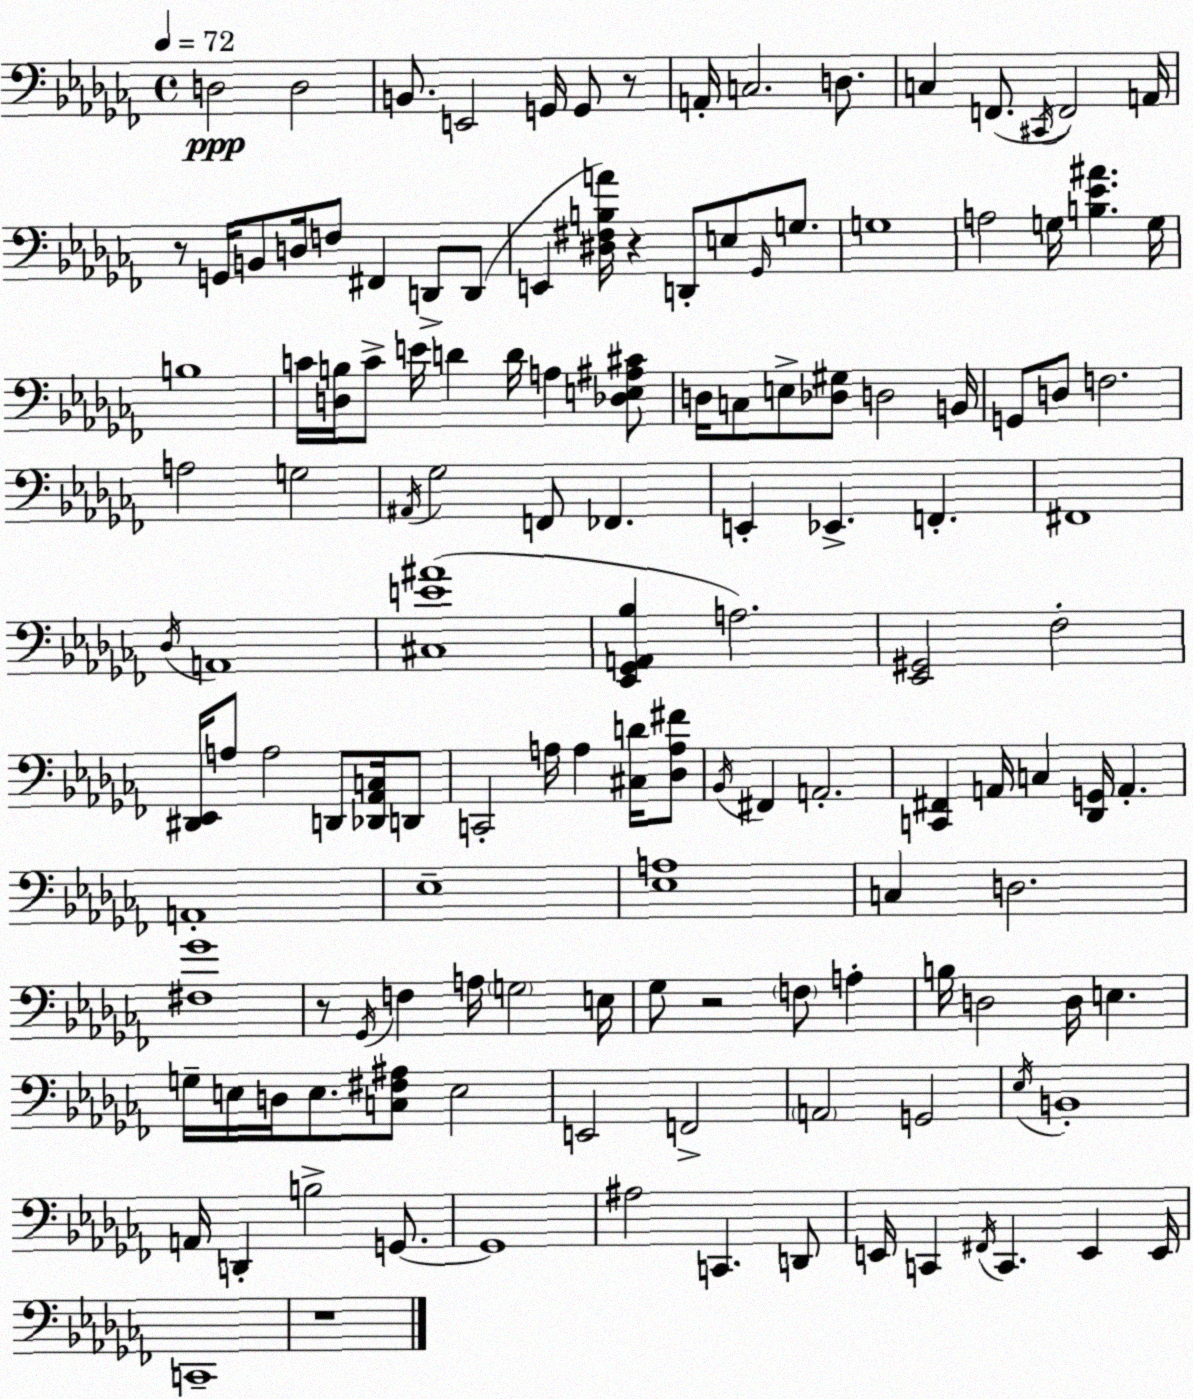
X:1
T:
M:C
L:1/8
Q:1/4=72
K:Abm clef=bass
!ppp!=D,4 =D,4 | =B,,3/2 =E,,4 =G,,/2 =G,, z | .=A,,/2 =C,6 =D,3/2 | =C,2 (=F,,3/2 {/^C,,/2} =F,,4) =A,,/2 |
z =G,,/2 =B,, =D,/2 =F, ^F,,2 !accent!=D,, (=D,, | =E,,2 [^D,^F,=B,=A]/2) z2 .=D,, =E, {G,,/2} =G,3/2 | =G,8 | =A,4 =G,/2 [=B,E^A]3 =G,/2 |
=B,8 | =C/2 [=D,=B,]/2 !accent!=C =E/2 =D2 =D/2 =A,2 [_D,=E,^A,^C] | =D,/2 =C, !accent!=E, [_D,^G,] =D,4 =B,,/2 | =G,, =D, =F,6 |
=A,4 =G,4 | {/^A,,/2} G,4 =F,, _F,,3 | .=E,,2 !accent!_E,,3 .=F,,3 | ^F,,8 |
{/D,/2} =A,,8 | ([^C,=E^A]8 | [E,,G,,=A,,B,]2 =A,6) | [E,,^G,,]4 .F,4 |
[^D,,E,,]/2 =A, =A,4 =D,, [_D,,_A,,=C,]/2 =D,, | .=C,,4 =A,/2 =A,2 [^C,=D]/2 [_D,=A,^F] | {/B,,/2} ^F,,2 .=A,,6 | [=C,,^F,,]2 =A,,/2 =C,2 [D,,=G,,]/2 .=A,,3 |
.=A,,8 | !tenuto!E,8 | [E,=A,]8 | =C,2 =D,6 |
[^F,G]8 | z {/G,,/2} =F,2 =A,/2 =G,4 =E,/2 | G, z4 =F, .=A,2 | =B,/2 =D,4 =D,/2 =E,3 |
!tenuto!=G,/2 =E,/2 =D,/2 =E,3/2 [=C,^F,^A,] =E,4 | =E,,4 !accent!=F,,4 | =A,,4 =G,,4 | {/E,/2} .=B,,8 |
=A,,/2 .=D,,2 !accent!=B,4 =G,,3/2- | =G,,8 | ^A,4 =C,,3 =D,, | =E,,/2 =C,,2 {/^F,,/2} =C,,3 =E,,2 =E,,/2 |
!tenuto!=C,,8 | z8 |]